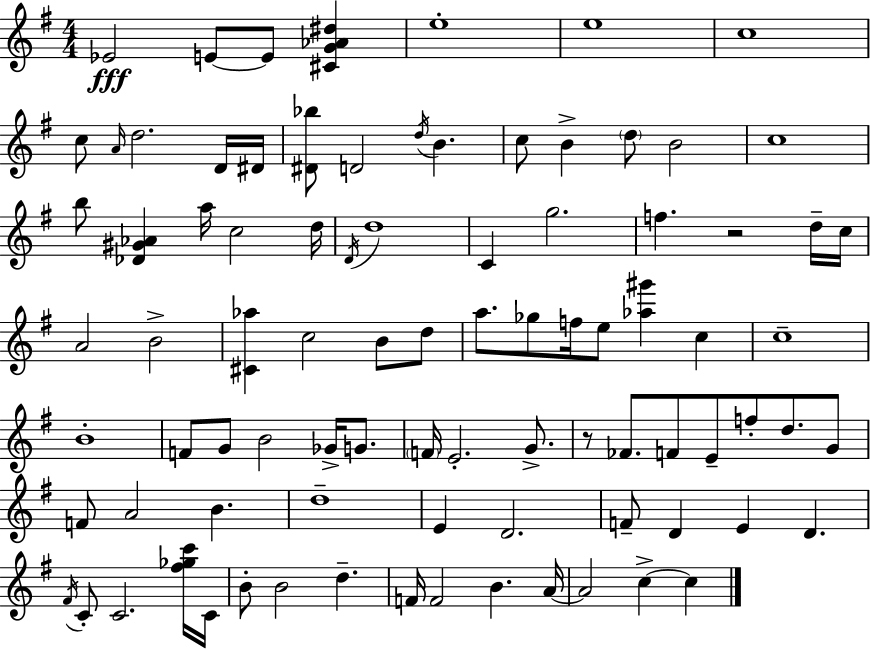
{
  \clef treble
  \numericTimeSignature
  \time 4/4
  \key e \minor
  ees'2\fff e'8~ e'8 <cis' g' aes' dis''>4 | e''1-. | e''1 | c''1 | \break c''8 \grace { a'16 } d''2. d'16 dis'16 | <dis' bes''>8 d'2 \acciaccatura { d''16 } b'4. | c''8 b'4-> \parenthesize d''8 b'2 | c''1 | \break b''8 <des' gis' aes'>4 a''16 c''2 d''16 | \acciaccatura { d'16 } d''1 | c'4 g''2. | f''4. r2 d''16-- c''16 | \break a'2 b'2-> | <cis' aes''>4 c''2 b'8 d''8 | a''8. ges''8 f''16 e''8 <aes'' gis'''>4 c''4 | c''1-- | \break b'1-. | f'8 g'8 b'2 ges'16-> g'8. | \parenthesize f'16 e'2.-. g'8.-> | r8 fes'8. f'8 e'8-- f''8-. d''8. g'8 | \break f'8 a'2 b'4. | d''1-- | e'4 d'2. | f'8-- d'4 e'4 d'4. | \break \acciaccatura { fis'16 } c'8-. c'2. <fis'' ges'' c'''>16 c'16 | b'8-. b'2 d''4.-- | f'16 f'2 b'4. a'16~ | a'2 c''4->~ c''4 | \break \bar "|."
}